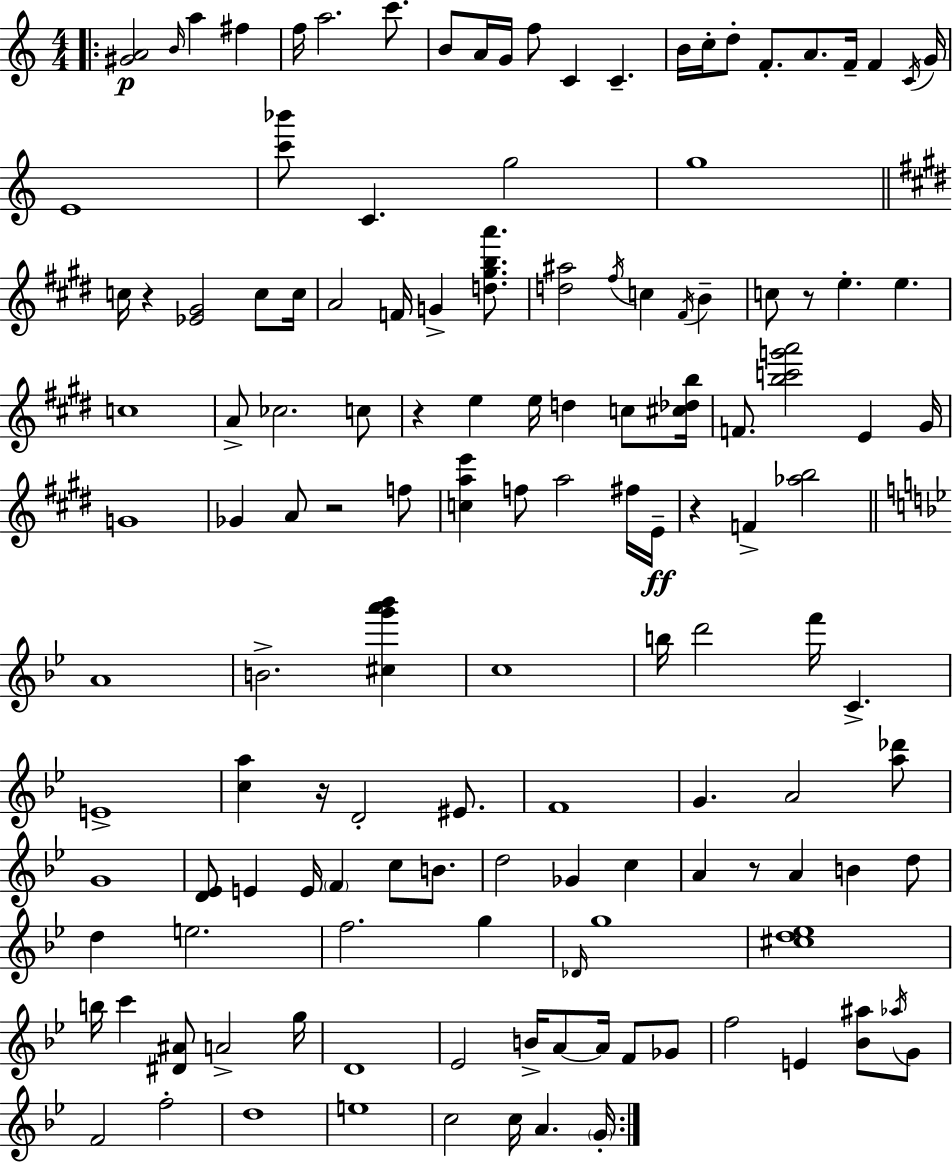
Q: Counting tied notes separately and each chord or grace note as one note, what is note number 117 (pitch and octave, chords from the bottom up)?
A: F5